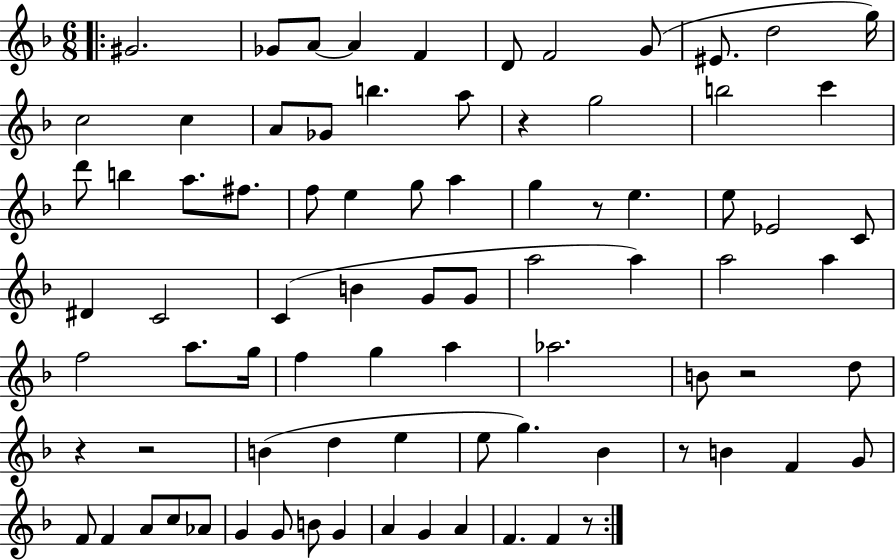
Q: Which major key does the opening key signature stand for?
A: F major